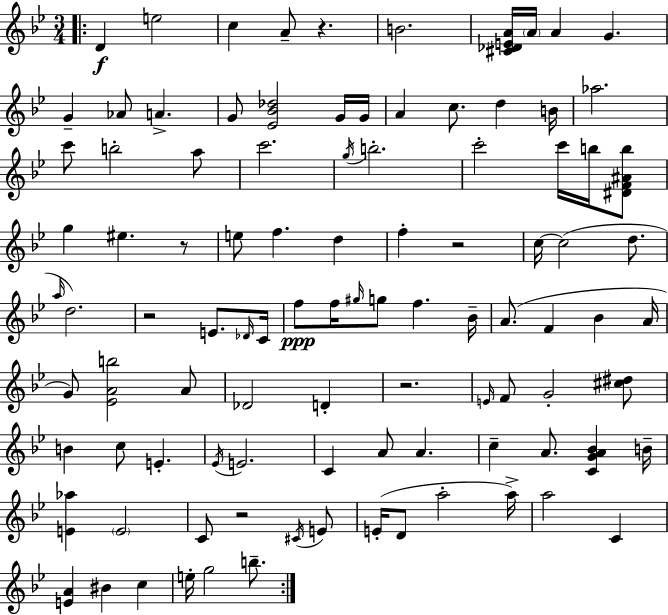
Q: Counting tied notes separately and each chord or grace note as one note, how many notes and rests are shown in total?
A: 99